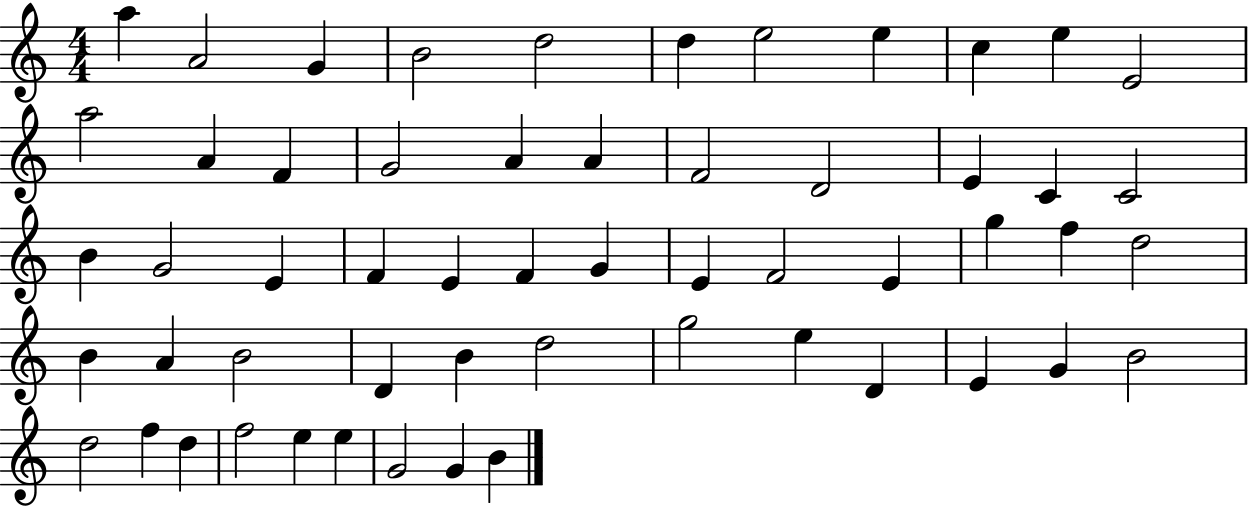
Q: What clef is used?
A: treble